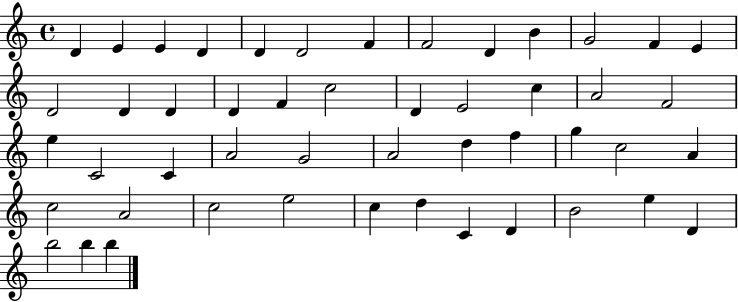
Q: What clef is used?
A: treble